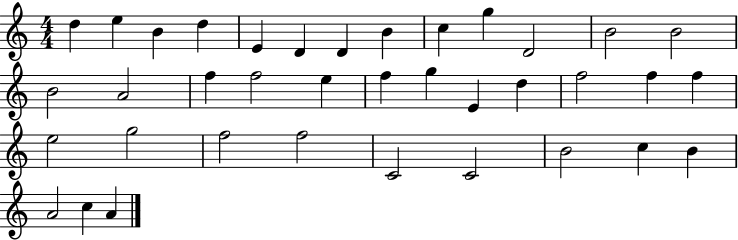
X:1
T:
M:4/4
L:1/8
K:C
d2 e2 B2 d2 | E2 D2 D2 B2 | c2 g2 D4 | B4 B4 |
B4 A4 | f2 f4 e2 | f2 g2 E2 d2 | f4 f2 f2 |
e4 g4 | f4 f4 | C4 C4 | B4 c2 B2 |
A4 c2 A2 |]